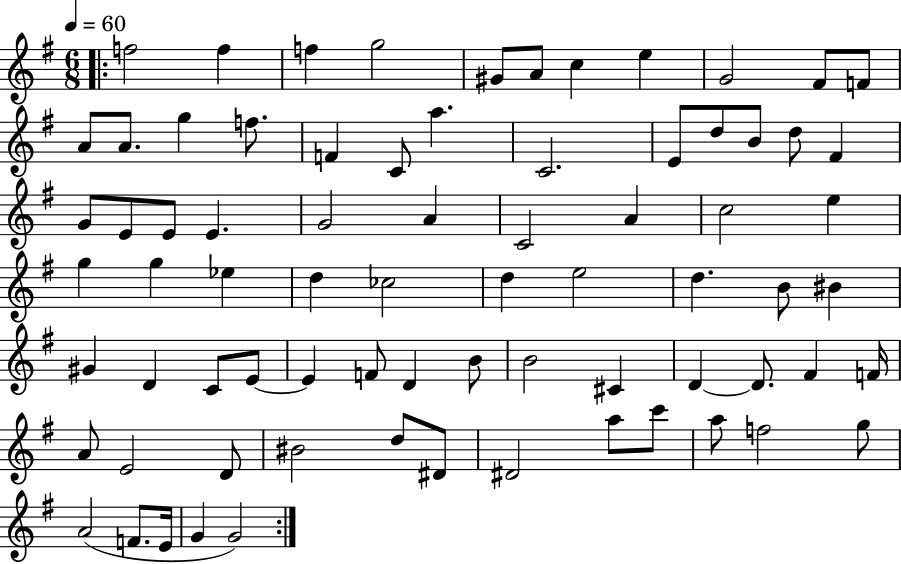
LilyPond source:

{
  \clef treble
  \numericTimeSignature
  \time 6/8
  \key g \major
  \tempo 4 = 60
  \repeat volta 2 { \bar ".|:" f''2 f''4 | f''4 g''2 | gis'8 a'8 c''4 e''4 | g'2 fis'8 f'8 | \break a'8 a'8. g''4 f''8. | f'4 c'8 a''4. | c'2. | e'8 d''8 b'8 d''8 fis'4 | \break g'8 e'8 e'8 e'4. | g'2 a'4 | c'2 a'4 | c''2 e''4 | \break g''4 g''4 ees''4 | d''4 ces''2 | d''4 e''2 | d''4. b'8 bis'4 | \break gis'4 d'4 c'8 e'8~ | e'4 f'8 d'4 b'8 | b'2 cis'4 | d'4~ d'8. fis'4 f'16 | \break a'8 e'2 d'8 | bis'2 d''8 dis'8 | dis'2 a''8 c'''8 | a''8 f''2 g''8 | \break a'2( f'8. e'16 | g'4 g'2) | }
}